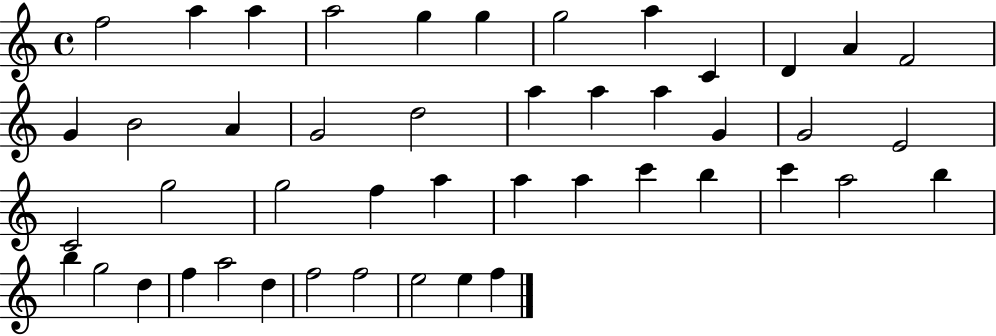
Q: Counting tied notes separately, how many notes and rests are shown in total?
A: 46